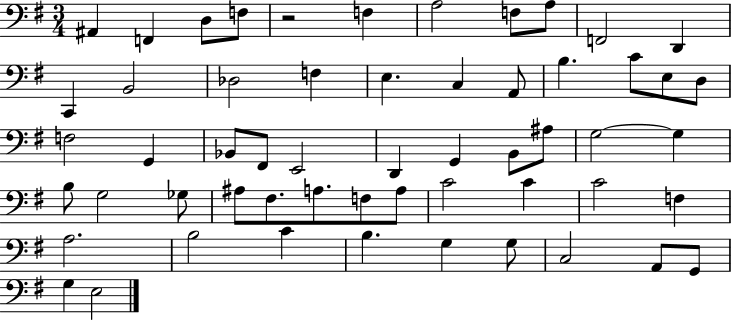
{
  \clef bass
  \numericTimeSignature
  \time 3/4
  \key g \major
  ais,4 f,4 d8 f8 | r2 f4 | a2 f8 a8 | f,2 d,4 | \break c,4 b,2 | des2 f4 | e4. c4 a,8 | b4. c'8 e8 d8 | \break f2 g,4 | bes,8 fis,8 e,2 | d,4 g,4 b,8 ais8 | g2~ g4 | \break b8 g2 ges8 | ais8 fis8. a8. f8 a8 | c'2 c'4 | c'2 f4 | \break a2. | b2 c'4 | b4. g4 g8 | c2 a,8 g,8 | \break g4 e2 | \bar "|."
}